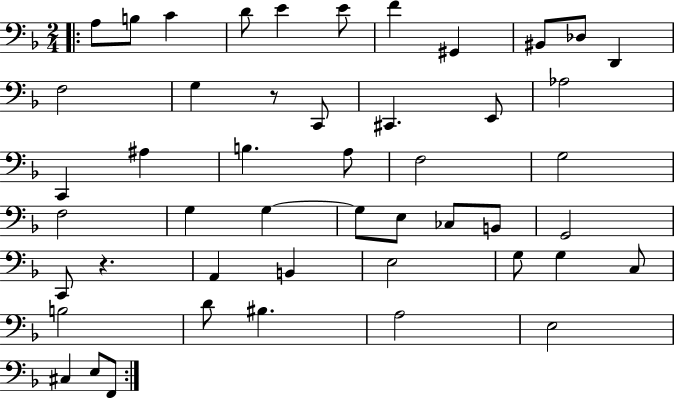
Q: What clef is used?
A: bass